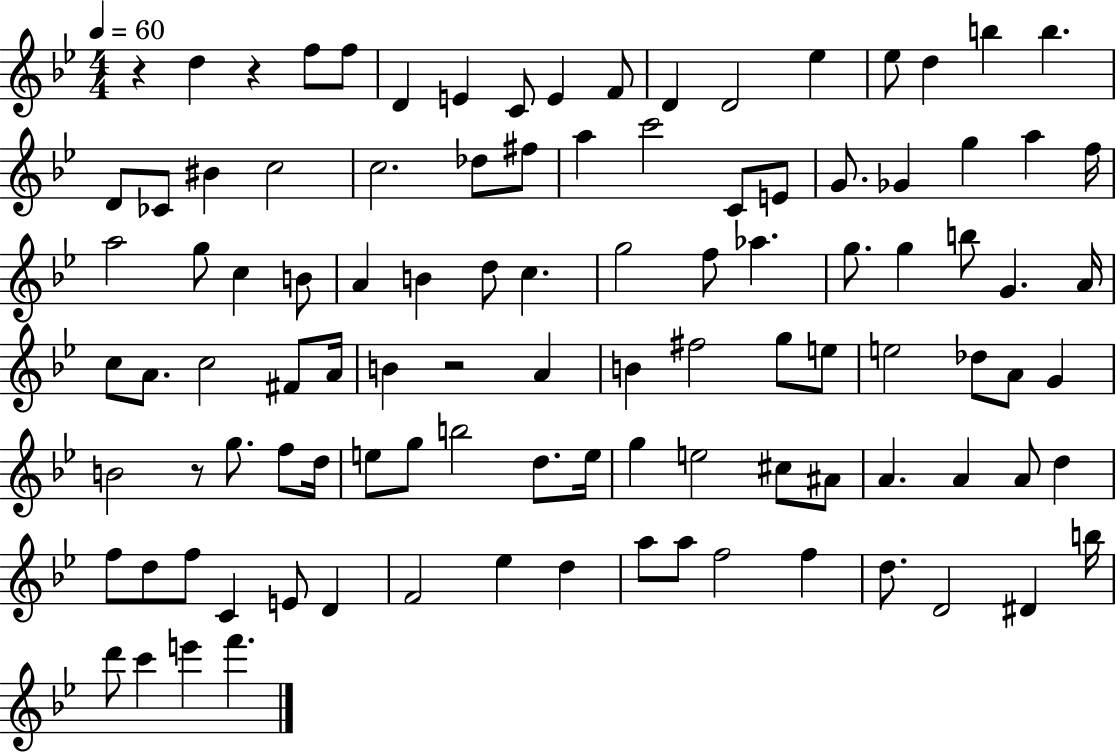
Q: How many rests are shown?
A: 4